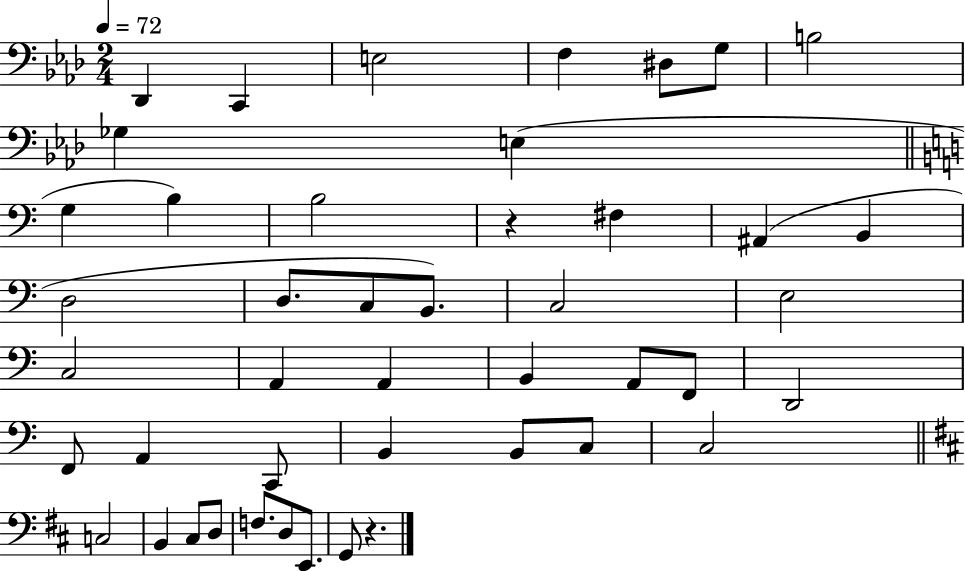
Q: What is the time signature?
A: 2/4